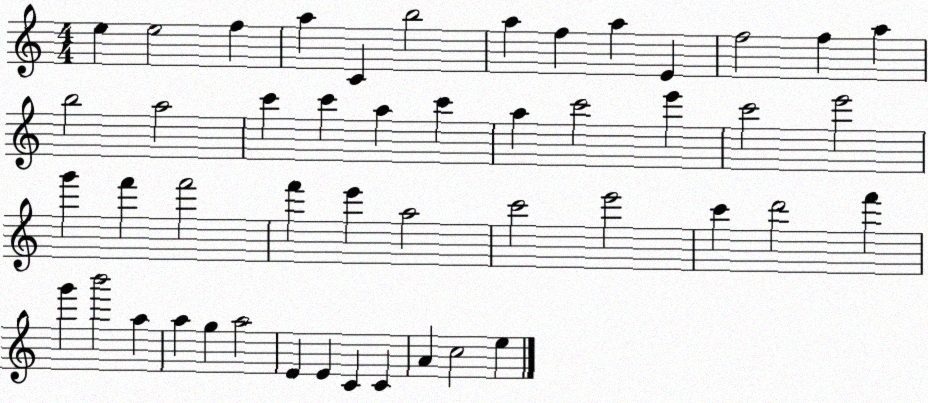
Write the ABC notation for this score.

X:1
T:
M:4/4
L:1/8
K:C
e2 e4 f2 | a2 C2 b4 | a2 f2 a2 E2 | f4 f2 a2 |
b4 a4 | c'2 c'2 a2 c'2 | a2 c'4 e'2 | c'4 e'4 |
g'2 f'2 f'4 | f'2 e'2 a4 | c'4 e'4 | c'2 d'4 f'2 |
g'2 b'4 a2 | a2 g2 a4 | E2 E2 C2 C2 | A2 c4 e2 |]